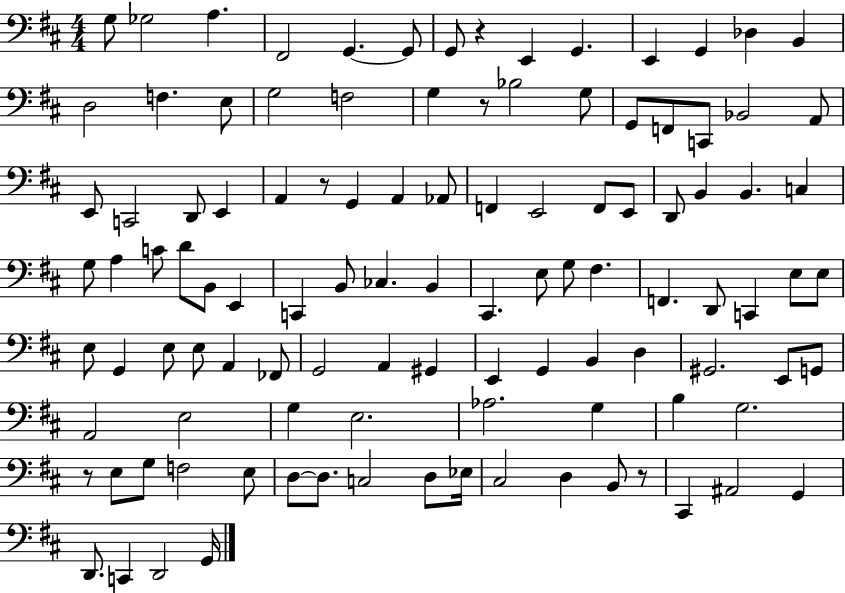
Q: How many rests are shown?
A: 5